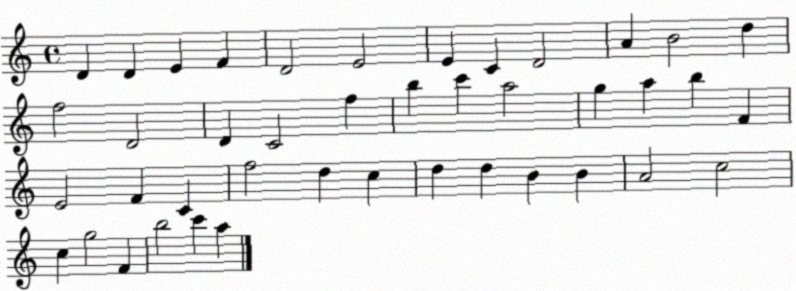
X:1
T:
M:C
L:1/8
K:C
D2 D2 E2 F2 | D4 E4 | E2 C2 D4 | A2 B4 d2 |
f4 D4 | D2 C4 f2 | b2 c'2 a4 | g2 a2 b2 F2 |
E4 F2 C2 | f4 d2 c2 | d2 d2 B2 B2 | A4 c4 |
c2 g4 F2 | b4 c'2 a2 |]